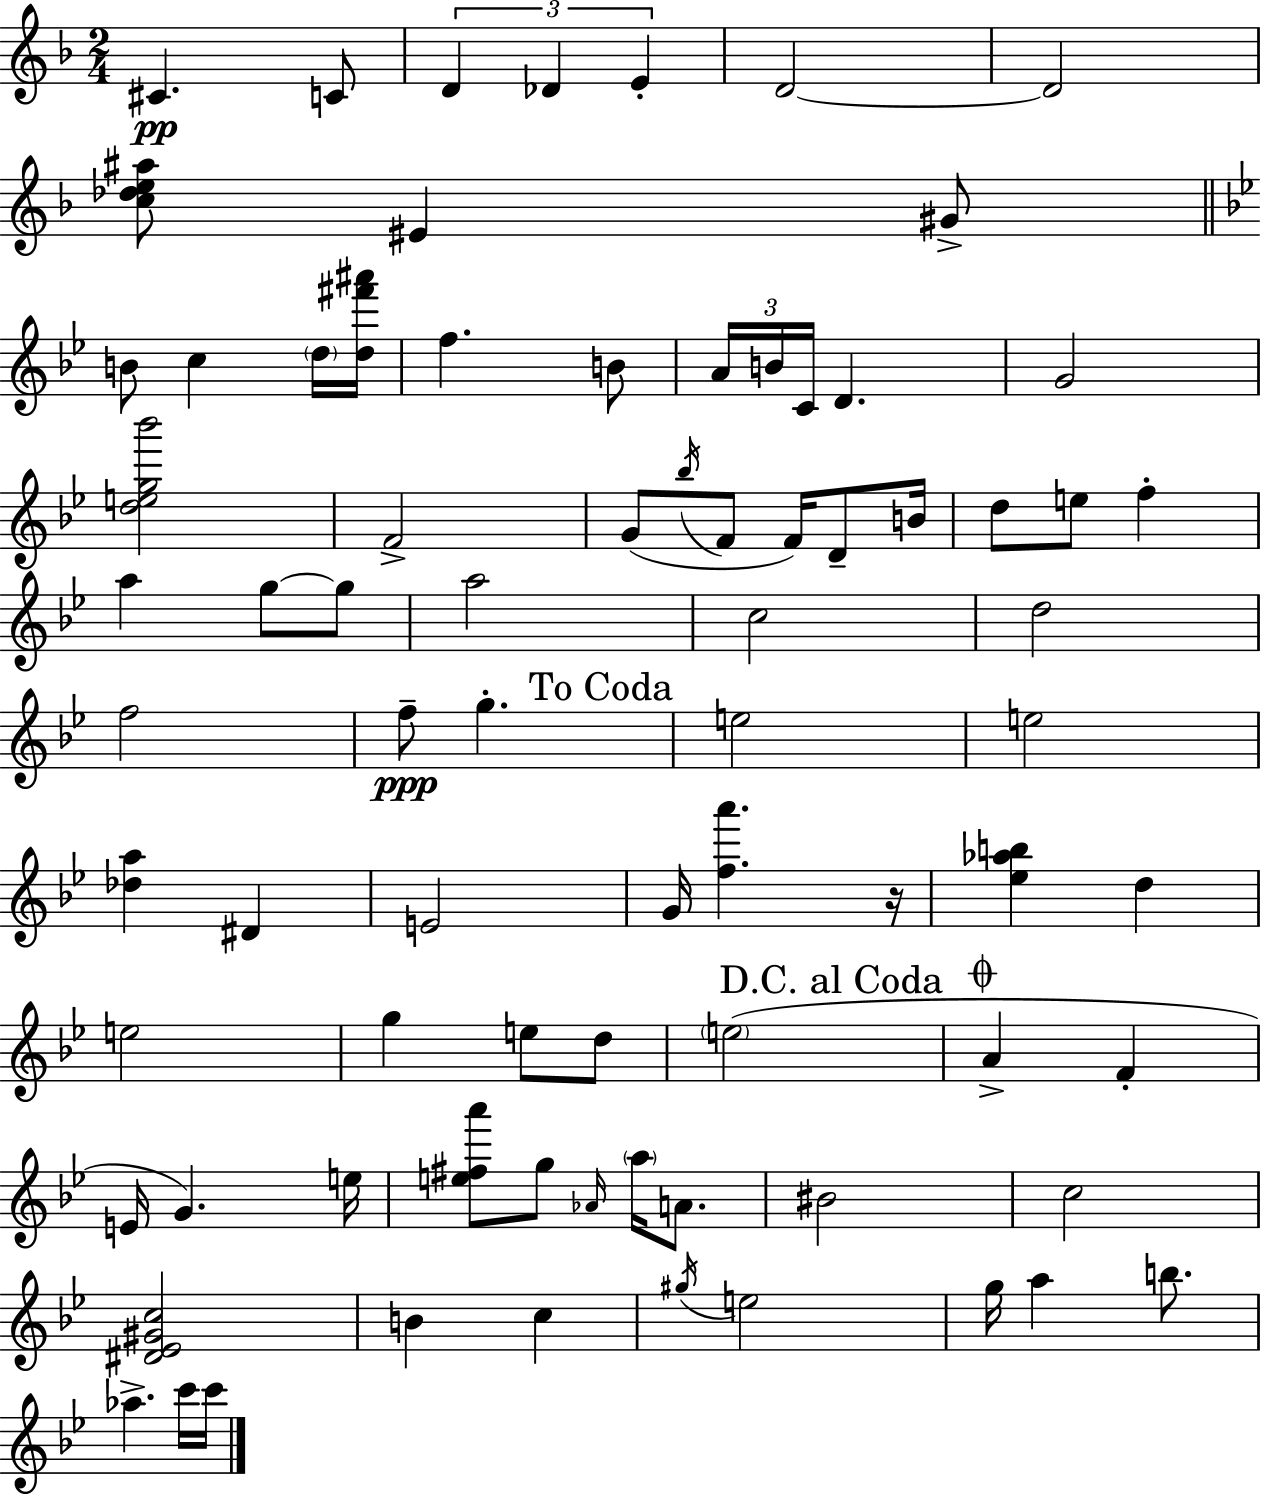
C#4/q. C4/e 3(D4/q Db4/q E4/q) D4/h D4/h [C5,Db5,E5,A#5]/e E#4/q G#4/e B4/e C5/q D5/s [D5,F#6,A#6]/s F5/q. B4/e 3(A4/s B4/s C4/s) D4/q. G4/h [D5,E5,G5,Bb6]/h F4/h G4/e {Bb5/s} F4/e F4/s D4/e B4/s D5/e E5/e F5/q A5/q G5/e G5/e A5/h C5/h D5/h F5/h F5/e G5/q. E5/h E5/h [Db5,A5]/q D#4/q E4/h G4/s [F5,A6]/q. R/s [Eb5,Ab5,B5]/q D5/q E5/h G5/q E5/e D5/e E5/h A4/q F4/q E4/s G4/q. E5/s [E5,F#5,A6]/e G5/e {Ab4/s} A5/s A4/e. B#4/h C5/h [D#4,Eb4,G#4,C5]/h B4/q C5/q {G#5/s} E5/h G5/s A5/q B5/e. Ab5/q. C6/s C6/s